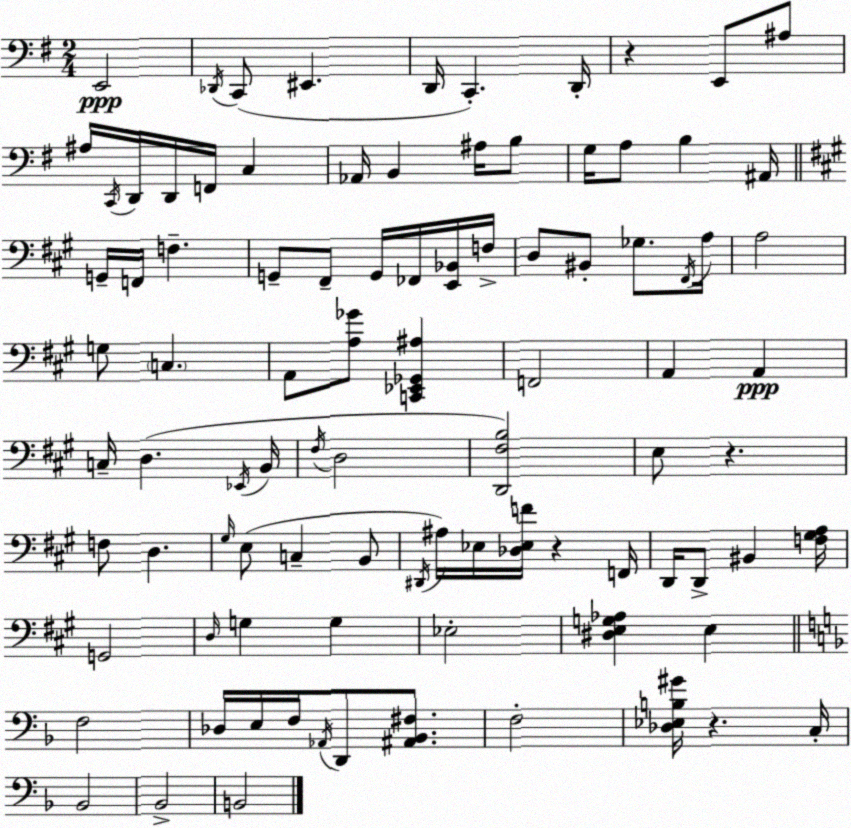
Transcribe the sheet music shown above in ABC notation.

X:1
T:
M:2/4
L:1/8
K:G clef=bass
!ppp!E,,4 | {/_D,,/2} (C,, ^E,,3 | D,,/2 .C,,3) .D,,/2 | z2 E,, ^A, |
^A,/2 {/C,,/2} D,,/2 D,,/2 =F,,/2 C,2 | _A,,/2 B,,2 ^A,/2 B, | G,/2 A, B,2 ^A,,/2 ||
K:A clef=bass
!tenuto!=G,,/2 =F,,/2 !tenuto!=F,3 | !tenuto!=G,, !tenuto!F,, =G,,/2 _F,,/2 [E,,_B,,]/2 !accent!=F,/2 | D, .^B,, _G,3/2 {/F,,/2} A,/2 | A,4 |
=G, =C,3 | A,, [A,_G] [=C,,_E,,_G,,^A,]2 | =F,,4 | A,,2 !ppp!A,,2 |
!tenuto!=C,/2 (D,3 {/_E,,/2} B,,/2 | {/F,/2} D,4 | [D,,F,B,]4) | E, z3 |
=F, D,3 | {G,/2} (E, !tenuto!=C,2 B,, | {/^D,,/2} ^A,/2) _E,/2 [_D,_E,=F]/2 z2 =F,,/2 | D,,/2 !accent!D,, ^B,,2 [=F,G,A,]/2 |
=G,,4 | {D,/2} =G,2 =G,2 | ._E,4 | [^D,E,=G,_A,]2 E,2 ||
K:Dm clef=bass
F,4 | _D,/2 E,/2 F,/2 {/_A,,/2} =D,, [^A,,B,,^F,]3/2 | .F,4 | [_D,_E,=B,^G]/2 z3 .C,/2 |
B,,4 | !accent!B,,4 | =B,,4 |]